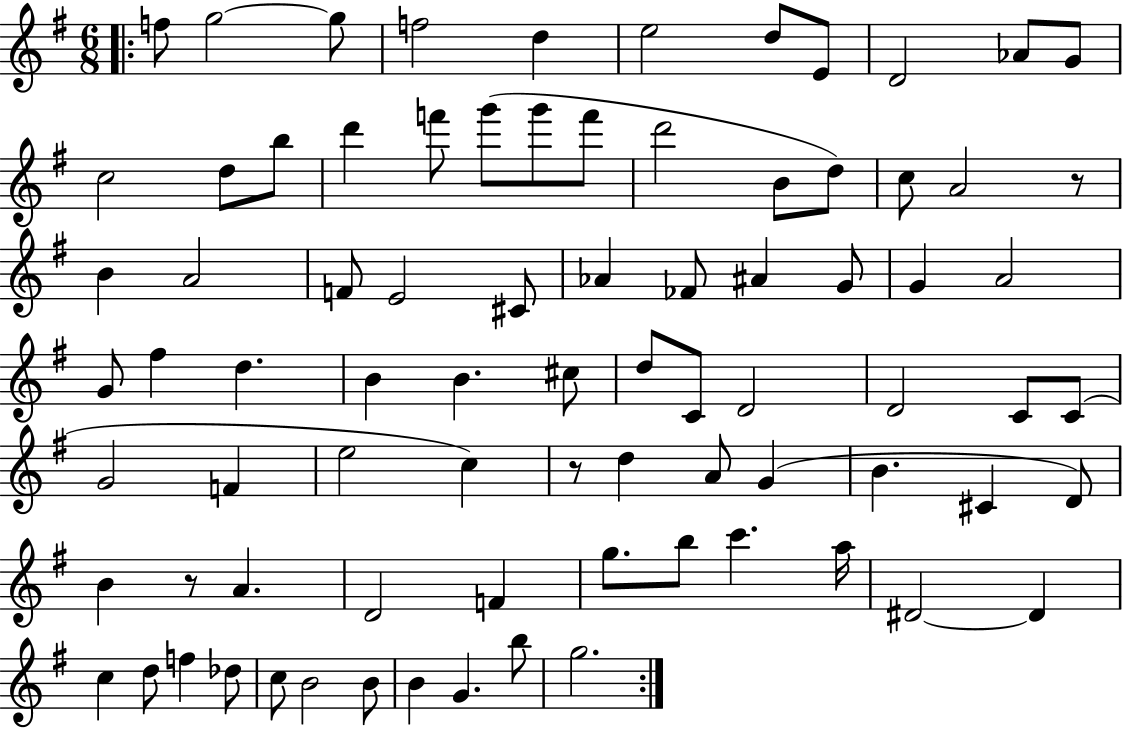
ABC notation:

X:1
T:
M:6/8
L:1/8
K:G
|: =f g4- g | =f4 d2 | e4 d E | D4 _A G |
c4 d b | d'2 =f' (g' g' =f' | d'4 B d) | c A4 z |
B2 A4 | =F E4 ^C | _A2 _F ^A2 G | G2 A4 |
G f2 d3 | B2 B3 ^c | d C D4 | D4 C (C |
G4 =F2 | e4 c2) | z d2 A (G2 | B3 ^C2 D) |
B2 z A3 | D4 =F2 | g3/2 b c'3 a/2 | ^D4- ^D2 |
c2 d =f2 _d | c B4 B | B2 G3 b | g6 :|